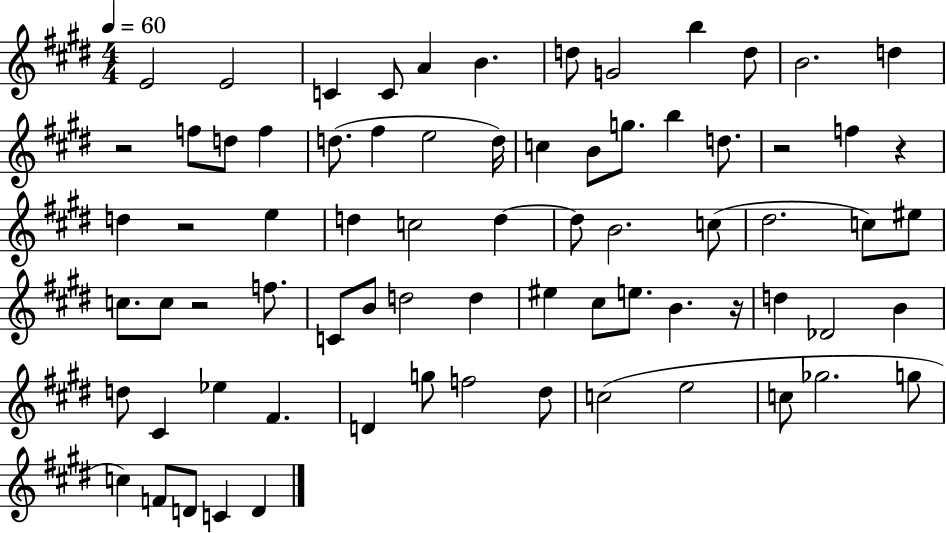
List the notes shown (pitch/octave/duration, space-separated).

E4/h E4/h C4/q C4/e A4/q B4/q. D5/e G4/h B5/q D5/e B4/h. D5/q R/h F5/e D5/e F5/q D5/e. F#5/q E5/h D5/s C5/q B4/e G5/e. B5/q D5/e. R/h F5/q R/q D5/q R/h E5/q D5/q C5/h D5/q D5/e B4/h. C5/e D#5/h. C5/e E#5/e C5/e. C5/e R/h F5/e. C4/e B4/e D5/h D5/q E#5/q C#5/e E5/e. B4/q. R/s D5/q Db4/h B4/q D5/e C#4/q Eb5/q F#4/q. D4/q G5/e F5/h D#5/e C5/h E5/h C5/e Gb5/h. G5/e C5/q F4/e D4/e C4/q D4/q